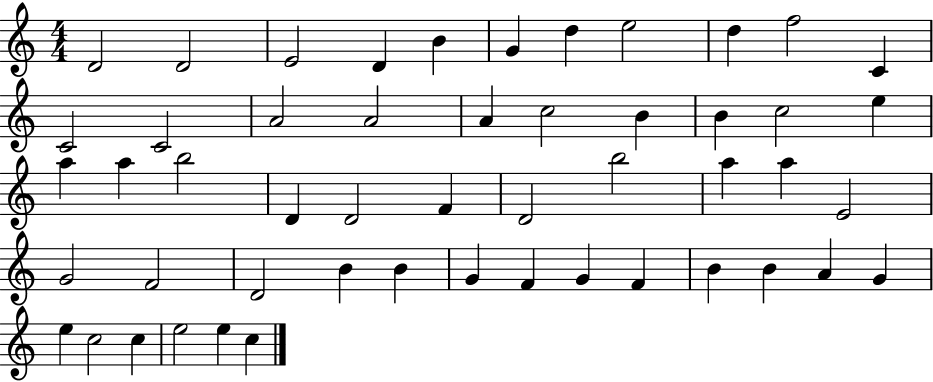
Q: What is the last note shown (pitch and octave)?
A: C5